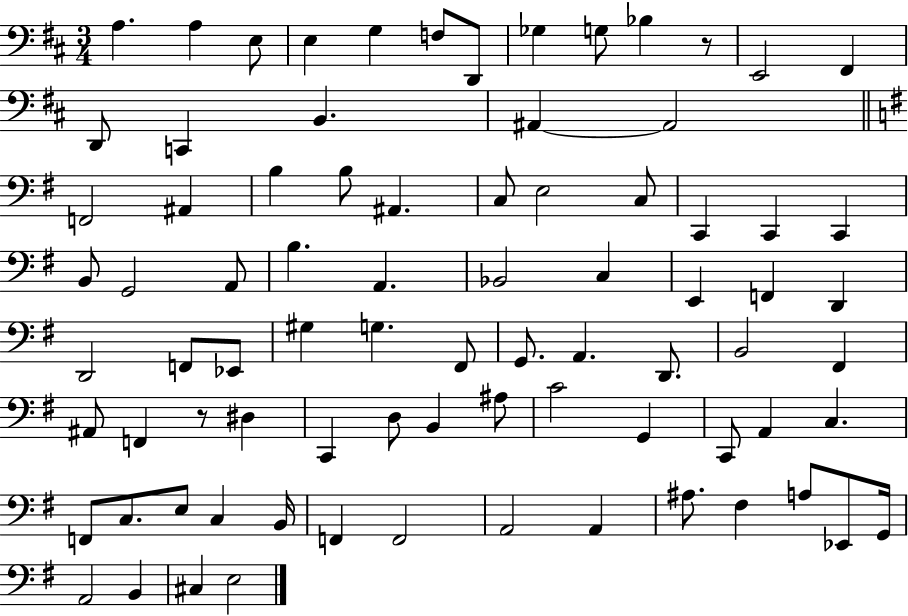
A3/q. A3/q E3/e E3/q G3/q F3/e D2/e Gb3/q G3/e Bb3/q R/e E2/h F#2/q D2/e C2/q B2/q. A#2/q A#2/h F2/h A#2/q B3/q B3/e A#2/q. C3/e E3/h C3/e C2/q C2/q C2/q B2/e G2/h A2/e B3/q. A2/q. Bb2/h C3/q E2/q F2/q D2/q D2/h F2/e Eb2/e G#3/q G3/q. F#2/e G2/e. A2/q. D2/e. B2/h F#2/q A#2/e F2/q R/e D#3/q C2/q D3/e B2/q A#3/e C4/h G2/q C2/e A2/q C3/q. F2/e C3/e. E3/e C3/q B2/s F2/q F2/h A2/h A2/q A#3/e. F#3/q A3/e Eb2/e G2/s A2/h B2/q C#3/q E3/h